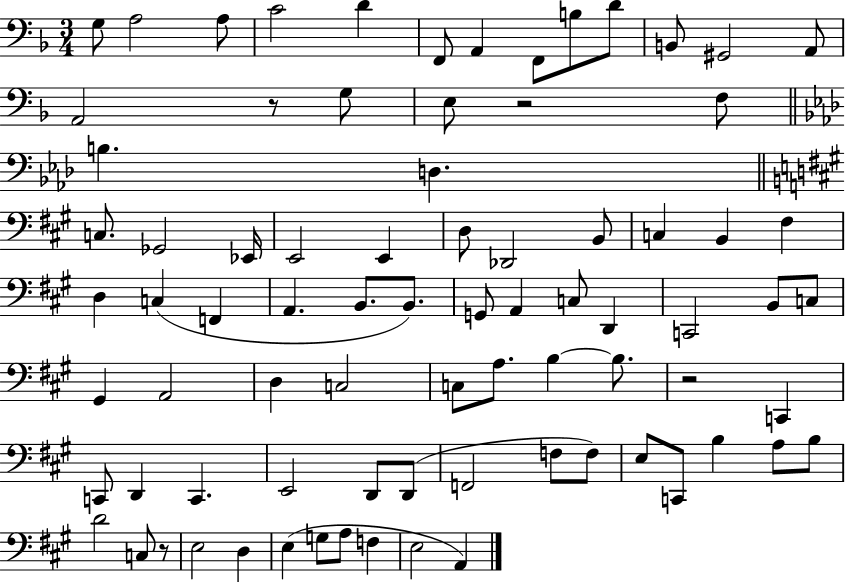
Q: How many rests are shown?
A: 4